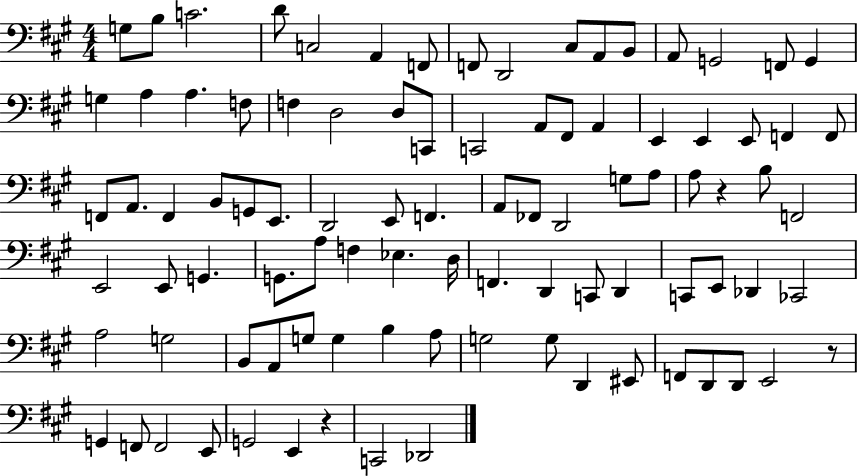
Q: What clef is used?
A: bass